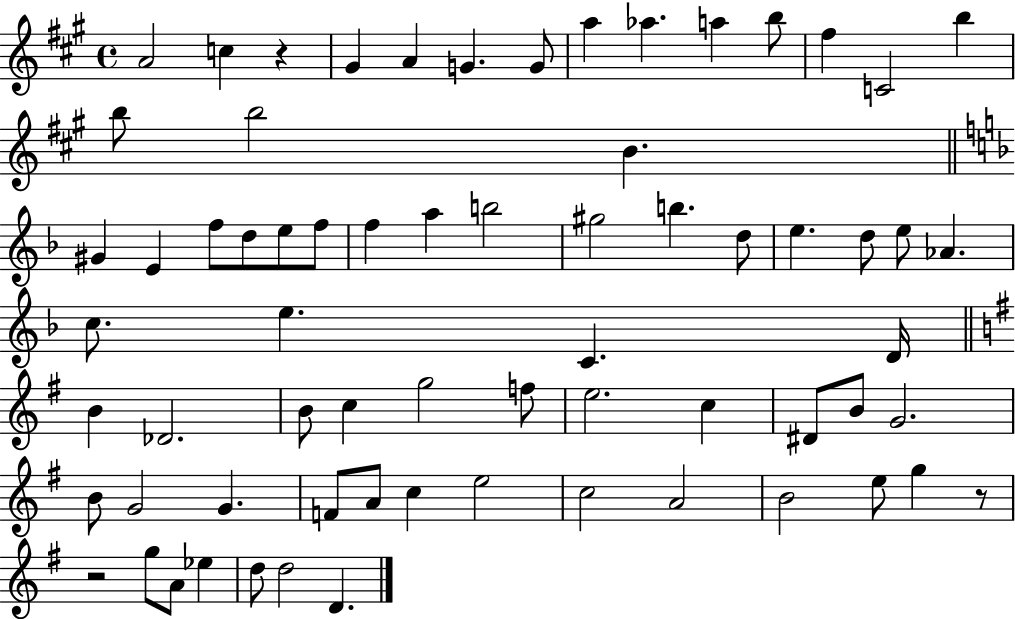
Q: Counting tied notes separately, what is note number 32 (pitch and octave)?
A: Ab4